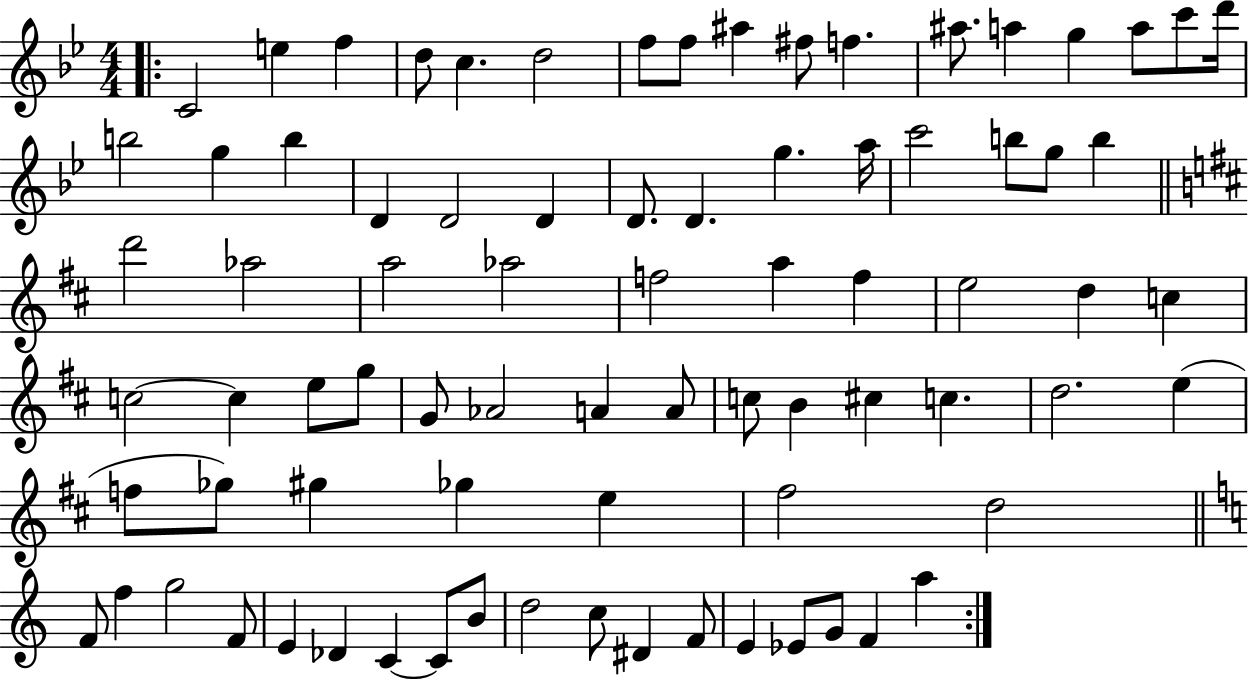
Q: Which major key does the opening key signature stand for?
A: Bb major